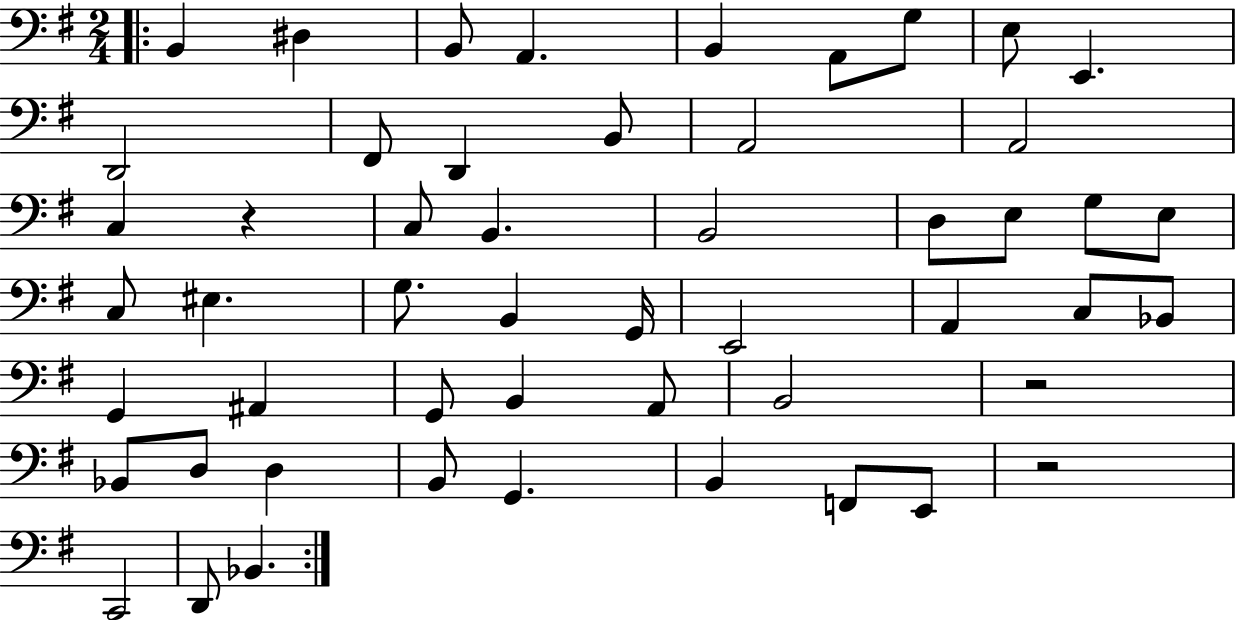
{
  \clef bass
  \numericTimeSignature
  \time 2/4
  \key g \major
  \repeat volta 2 { \bar ".|:" b,4 dis4 | b,8 a,4. | b,4 a,8 g8 | e8 e,4. | \break d,2 | fis,8 d,4 b,8 | a,2 | a,2 | \break c4 r4 | c8 b,4. | b,2 | d8 e8 g8 e8 | \break c8 eis4. | g8. b,4 g,16 | e,2 | a,4 c8 bes,8 | \break g,4 ais,4 | g,8 b,4 a,8 | b,2 | r2 | \break bes,8 d8 d4 | b,8 g,4. | b,4 f,8 e,8 | r2 | \break c,2 | d,8 bes,4. | }
}